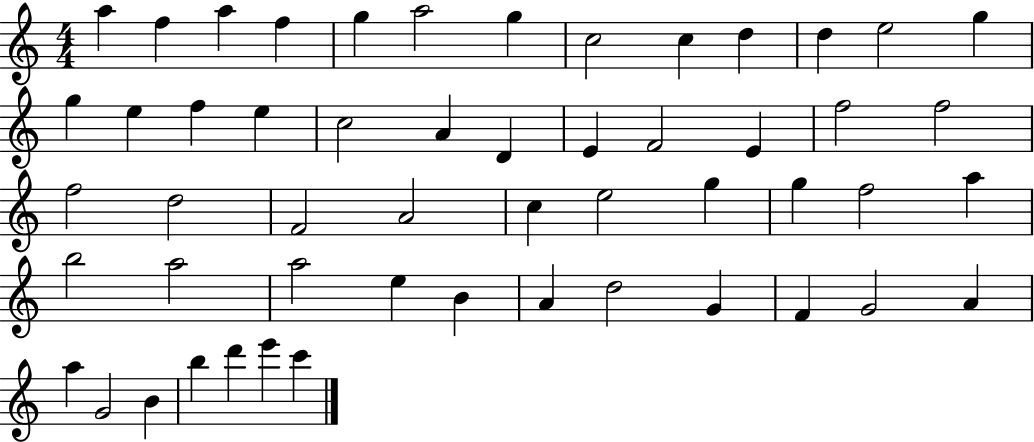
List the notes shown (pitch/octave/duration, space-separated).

A5/q F5/q A5/q F5/q G5/q A5/h G5/q C5/h C5/q D5/q D5/q E5/h G5/q G5/q E5/q F5/q E5/q C5/h A4/q D4/q E4/q F4/h E4/q F5/h F5/h F5/h D5/h F4/h A4/h C5/q E5/h G5/q G5/q F5/h A5/q B5/h A5/h A5/h E5/q B4/q A4/q D5/h G4/q F4/q G4/h A4/q A5/q G4/h B4/q B5/q D6/q E6/q C6/q